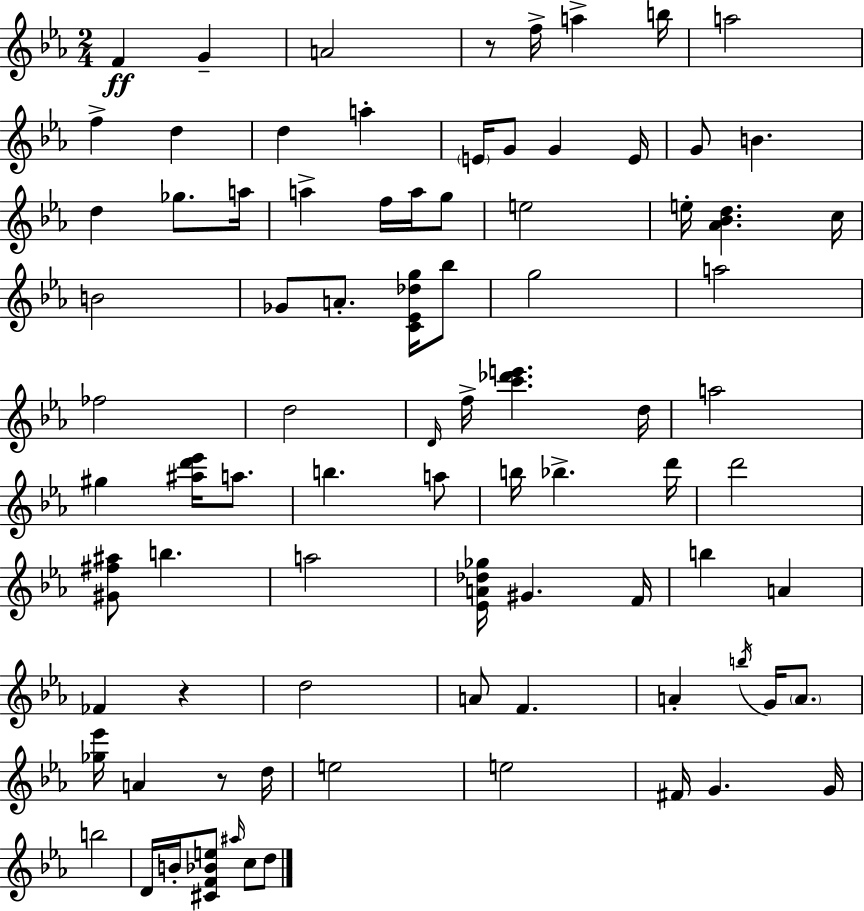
{
  \clef treble
  \numericTimeSignature
  \time 2/4
  \key c \minor
  f'4\ff g'4-- | a'2 | r8 f''16-> a''4-> b''16 | a''2 | \break f''4-> d''4 | d''4 a''4-. | \parenthesize e'16 g'8 g'4 e'16 | g'8 b'4. | \break d''4 ges''8. a''16 | a''4-> f''16 a''16 g''8 | e''2 | e''16-. <aes' bes' d''>4. c''16 | \break b'2 | ges'8 a'8.-. <c' ees' des'' g''>16 bes''8 | g''2 | a''2 | \break fes''2 | d''2 | \grace { d'16 } f''16-> <c''' des''' e'''>4. d''16 | a''2 | \break gis''4 <ais'' d''' ees'''>16 a''8. | b''4. a''8 | b''16 bes''4.-> d'''16 | d'''2 | \break <gis' fis'' ais''>8 b''4. | a''2 | <ees' a' des'' ges''>16 gis'4. f'16 | b''4 a'4 | \break fes'4 r4 | d''2 | a'8 f'4. | a'4-. \acciaccatura { b''16 } g'16 \parenthesize a'8. | \break <ges'' ees'''>16 a'4 r8 d''16 | e''2 | e''2 | fis'16 g'4. g'16 | \break b''2 | d'16 b'16-. <cis' f' bes' e''>8 \grace { ais''16 } c''8 d''8 | \bar "|."
}